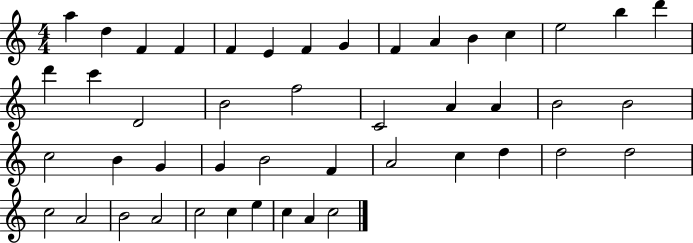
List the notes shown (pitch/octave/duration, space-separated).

A5/q D5/q F4/q F4/q F4/q E4/q F4/q G4/q F4/q A4/q B4/q C5/q E5/h B5/q D6/q D6/q C6/q D4/h B4/h F5/h C4/h A4/q A4/q B4/h B4/h C5/h B4/q G4/q G4/q B4/h F4/q A4/h C5/q D5/q D5/h D5/h C5/h A4/h B4/h A4/h C5/h C5/q E5/q C5/q A4/q C5/h